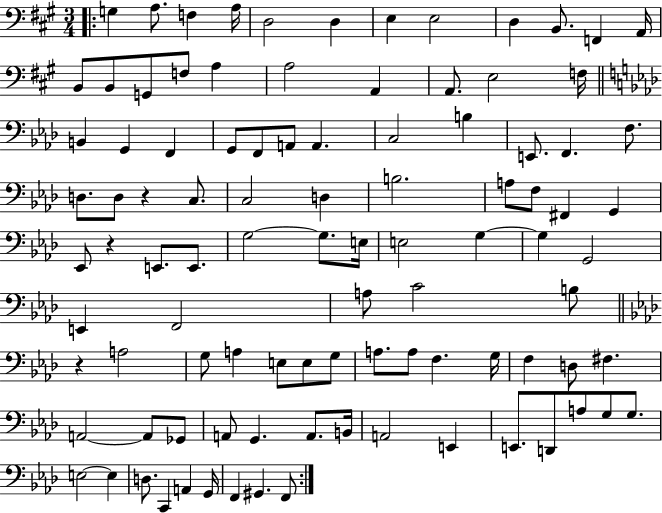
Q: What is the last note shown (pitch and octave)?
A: F2